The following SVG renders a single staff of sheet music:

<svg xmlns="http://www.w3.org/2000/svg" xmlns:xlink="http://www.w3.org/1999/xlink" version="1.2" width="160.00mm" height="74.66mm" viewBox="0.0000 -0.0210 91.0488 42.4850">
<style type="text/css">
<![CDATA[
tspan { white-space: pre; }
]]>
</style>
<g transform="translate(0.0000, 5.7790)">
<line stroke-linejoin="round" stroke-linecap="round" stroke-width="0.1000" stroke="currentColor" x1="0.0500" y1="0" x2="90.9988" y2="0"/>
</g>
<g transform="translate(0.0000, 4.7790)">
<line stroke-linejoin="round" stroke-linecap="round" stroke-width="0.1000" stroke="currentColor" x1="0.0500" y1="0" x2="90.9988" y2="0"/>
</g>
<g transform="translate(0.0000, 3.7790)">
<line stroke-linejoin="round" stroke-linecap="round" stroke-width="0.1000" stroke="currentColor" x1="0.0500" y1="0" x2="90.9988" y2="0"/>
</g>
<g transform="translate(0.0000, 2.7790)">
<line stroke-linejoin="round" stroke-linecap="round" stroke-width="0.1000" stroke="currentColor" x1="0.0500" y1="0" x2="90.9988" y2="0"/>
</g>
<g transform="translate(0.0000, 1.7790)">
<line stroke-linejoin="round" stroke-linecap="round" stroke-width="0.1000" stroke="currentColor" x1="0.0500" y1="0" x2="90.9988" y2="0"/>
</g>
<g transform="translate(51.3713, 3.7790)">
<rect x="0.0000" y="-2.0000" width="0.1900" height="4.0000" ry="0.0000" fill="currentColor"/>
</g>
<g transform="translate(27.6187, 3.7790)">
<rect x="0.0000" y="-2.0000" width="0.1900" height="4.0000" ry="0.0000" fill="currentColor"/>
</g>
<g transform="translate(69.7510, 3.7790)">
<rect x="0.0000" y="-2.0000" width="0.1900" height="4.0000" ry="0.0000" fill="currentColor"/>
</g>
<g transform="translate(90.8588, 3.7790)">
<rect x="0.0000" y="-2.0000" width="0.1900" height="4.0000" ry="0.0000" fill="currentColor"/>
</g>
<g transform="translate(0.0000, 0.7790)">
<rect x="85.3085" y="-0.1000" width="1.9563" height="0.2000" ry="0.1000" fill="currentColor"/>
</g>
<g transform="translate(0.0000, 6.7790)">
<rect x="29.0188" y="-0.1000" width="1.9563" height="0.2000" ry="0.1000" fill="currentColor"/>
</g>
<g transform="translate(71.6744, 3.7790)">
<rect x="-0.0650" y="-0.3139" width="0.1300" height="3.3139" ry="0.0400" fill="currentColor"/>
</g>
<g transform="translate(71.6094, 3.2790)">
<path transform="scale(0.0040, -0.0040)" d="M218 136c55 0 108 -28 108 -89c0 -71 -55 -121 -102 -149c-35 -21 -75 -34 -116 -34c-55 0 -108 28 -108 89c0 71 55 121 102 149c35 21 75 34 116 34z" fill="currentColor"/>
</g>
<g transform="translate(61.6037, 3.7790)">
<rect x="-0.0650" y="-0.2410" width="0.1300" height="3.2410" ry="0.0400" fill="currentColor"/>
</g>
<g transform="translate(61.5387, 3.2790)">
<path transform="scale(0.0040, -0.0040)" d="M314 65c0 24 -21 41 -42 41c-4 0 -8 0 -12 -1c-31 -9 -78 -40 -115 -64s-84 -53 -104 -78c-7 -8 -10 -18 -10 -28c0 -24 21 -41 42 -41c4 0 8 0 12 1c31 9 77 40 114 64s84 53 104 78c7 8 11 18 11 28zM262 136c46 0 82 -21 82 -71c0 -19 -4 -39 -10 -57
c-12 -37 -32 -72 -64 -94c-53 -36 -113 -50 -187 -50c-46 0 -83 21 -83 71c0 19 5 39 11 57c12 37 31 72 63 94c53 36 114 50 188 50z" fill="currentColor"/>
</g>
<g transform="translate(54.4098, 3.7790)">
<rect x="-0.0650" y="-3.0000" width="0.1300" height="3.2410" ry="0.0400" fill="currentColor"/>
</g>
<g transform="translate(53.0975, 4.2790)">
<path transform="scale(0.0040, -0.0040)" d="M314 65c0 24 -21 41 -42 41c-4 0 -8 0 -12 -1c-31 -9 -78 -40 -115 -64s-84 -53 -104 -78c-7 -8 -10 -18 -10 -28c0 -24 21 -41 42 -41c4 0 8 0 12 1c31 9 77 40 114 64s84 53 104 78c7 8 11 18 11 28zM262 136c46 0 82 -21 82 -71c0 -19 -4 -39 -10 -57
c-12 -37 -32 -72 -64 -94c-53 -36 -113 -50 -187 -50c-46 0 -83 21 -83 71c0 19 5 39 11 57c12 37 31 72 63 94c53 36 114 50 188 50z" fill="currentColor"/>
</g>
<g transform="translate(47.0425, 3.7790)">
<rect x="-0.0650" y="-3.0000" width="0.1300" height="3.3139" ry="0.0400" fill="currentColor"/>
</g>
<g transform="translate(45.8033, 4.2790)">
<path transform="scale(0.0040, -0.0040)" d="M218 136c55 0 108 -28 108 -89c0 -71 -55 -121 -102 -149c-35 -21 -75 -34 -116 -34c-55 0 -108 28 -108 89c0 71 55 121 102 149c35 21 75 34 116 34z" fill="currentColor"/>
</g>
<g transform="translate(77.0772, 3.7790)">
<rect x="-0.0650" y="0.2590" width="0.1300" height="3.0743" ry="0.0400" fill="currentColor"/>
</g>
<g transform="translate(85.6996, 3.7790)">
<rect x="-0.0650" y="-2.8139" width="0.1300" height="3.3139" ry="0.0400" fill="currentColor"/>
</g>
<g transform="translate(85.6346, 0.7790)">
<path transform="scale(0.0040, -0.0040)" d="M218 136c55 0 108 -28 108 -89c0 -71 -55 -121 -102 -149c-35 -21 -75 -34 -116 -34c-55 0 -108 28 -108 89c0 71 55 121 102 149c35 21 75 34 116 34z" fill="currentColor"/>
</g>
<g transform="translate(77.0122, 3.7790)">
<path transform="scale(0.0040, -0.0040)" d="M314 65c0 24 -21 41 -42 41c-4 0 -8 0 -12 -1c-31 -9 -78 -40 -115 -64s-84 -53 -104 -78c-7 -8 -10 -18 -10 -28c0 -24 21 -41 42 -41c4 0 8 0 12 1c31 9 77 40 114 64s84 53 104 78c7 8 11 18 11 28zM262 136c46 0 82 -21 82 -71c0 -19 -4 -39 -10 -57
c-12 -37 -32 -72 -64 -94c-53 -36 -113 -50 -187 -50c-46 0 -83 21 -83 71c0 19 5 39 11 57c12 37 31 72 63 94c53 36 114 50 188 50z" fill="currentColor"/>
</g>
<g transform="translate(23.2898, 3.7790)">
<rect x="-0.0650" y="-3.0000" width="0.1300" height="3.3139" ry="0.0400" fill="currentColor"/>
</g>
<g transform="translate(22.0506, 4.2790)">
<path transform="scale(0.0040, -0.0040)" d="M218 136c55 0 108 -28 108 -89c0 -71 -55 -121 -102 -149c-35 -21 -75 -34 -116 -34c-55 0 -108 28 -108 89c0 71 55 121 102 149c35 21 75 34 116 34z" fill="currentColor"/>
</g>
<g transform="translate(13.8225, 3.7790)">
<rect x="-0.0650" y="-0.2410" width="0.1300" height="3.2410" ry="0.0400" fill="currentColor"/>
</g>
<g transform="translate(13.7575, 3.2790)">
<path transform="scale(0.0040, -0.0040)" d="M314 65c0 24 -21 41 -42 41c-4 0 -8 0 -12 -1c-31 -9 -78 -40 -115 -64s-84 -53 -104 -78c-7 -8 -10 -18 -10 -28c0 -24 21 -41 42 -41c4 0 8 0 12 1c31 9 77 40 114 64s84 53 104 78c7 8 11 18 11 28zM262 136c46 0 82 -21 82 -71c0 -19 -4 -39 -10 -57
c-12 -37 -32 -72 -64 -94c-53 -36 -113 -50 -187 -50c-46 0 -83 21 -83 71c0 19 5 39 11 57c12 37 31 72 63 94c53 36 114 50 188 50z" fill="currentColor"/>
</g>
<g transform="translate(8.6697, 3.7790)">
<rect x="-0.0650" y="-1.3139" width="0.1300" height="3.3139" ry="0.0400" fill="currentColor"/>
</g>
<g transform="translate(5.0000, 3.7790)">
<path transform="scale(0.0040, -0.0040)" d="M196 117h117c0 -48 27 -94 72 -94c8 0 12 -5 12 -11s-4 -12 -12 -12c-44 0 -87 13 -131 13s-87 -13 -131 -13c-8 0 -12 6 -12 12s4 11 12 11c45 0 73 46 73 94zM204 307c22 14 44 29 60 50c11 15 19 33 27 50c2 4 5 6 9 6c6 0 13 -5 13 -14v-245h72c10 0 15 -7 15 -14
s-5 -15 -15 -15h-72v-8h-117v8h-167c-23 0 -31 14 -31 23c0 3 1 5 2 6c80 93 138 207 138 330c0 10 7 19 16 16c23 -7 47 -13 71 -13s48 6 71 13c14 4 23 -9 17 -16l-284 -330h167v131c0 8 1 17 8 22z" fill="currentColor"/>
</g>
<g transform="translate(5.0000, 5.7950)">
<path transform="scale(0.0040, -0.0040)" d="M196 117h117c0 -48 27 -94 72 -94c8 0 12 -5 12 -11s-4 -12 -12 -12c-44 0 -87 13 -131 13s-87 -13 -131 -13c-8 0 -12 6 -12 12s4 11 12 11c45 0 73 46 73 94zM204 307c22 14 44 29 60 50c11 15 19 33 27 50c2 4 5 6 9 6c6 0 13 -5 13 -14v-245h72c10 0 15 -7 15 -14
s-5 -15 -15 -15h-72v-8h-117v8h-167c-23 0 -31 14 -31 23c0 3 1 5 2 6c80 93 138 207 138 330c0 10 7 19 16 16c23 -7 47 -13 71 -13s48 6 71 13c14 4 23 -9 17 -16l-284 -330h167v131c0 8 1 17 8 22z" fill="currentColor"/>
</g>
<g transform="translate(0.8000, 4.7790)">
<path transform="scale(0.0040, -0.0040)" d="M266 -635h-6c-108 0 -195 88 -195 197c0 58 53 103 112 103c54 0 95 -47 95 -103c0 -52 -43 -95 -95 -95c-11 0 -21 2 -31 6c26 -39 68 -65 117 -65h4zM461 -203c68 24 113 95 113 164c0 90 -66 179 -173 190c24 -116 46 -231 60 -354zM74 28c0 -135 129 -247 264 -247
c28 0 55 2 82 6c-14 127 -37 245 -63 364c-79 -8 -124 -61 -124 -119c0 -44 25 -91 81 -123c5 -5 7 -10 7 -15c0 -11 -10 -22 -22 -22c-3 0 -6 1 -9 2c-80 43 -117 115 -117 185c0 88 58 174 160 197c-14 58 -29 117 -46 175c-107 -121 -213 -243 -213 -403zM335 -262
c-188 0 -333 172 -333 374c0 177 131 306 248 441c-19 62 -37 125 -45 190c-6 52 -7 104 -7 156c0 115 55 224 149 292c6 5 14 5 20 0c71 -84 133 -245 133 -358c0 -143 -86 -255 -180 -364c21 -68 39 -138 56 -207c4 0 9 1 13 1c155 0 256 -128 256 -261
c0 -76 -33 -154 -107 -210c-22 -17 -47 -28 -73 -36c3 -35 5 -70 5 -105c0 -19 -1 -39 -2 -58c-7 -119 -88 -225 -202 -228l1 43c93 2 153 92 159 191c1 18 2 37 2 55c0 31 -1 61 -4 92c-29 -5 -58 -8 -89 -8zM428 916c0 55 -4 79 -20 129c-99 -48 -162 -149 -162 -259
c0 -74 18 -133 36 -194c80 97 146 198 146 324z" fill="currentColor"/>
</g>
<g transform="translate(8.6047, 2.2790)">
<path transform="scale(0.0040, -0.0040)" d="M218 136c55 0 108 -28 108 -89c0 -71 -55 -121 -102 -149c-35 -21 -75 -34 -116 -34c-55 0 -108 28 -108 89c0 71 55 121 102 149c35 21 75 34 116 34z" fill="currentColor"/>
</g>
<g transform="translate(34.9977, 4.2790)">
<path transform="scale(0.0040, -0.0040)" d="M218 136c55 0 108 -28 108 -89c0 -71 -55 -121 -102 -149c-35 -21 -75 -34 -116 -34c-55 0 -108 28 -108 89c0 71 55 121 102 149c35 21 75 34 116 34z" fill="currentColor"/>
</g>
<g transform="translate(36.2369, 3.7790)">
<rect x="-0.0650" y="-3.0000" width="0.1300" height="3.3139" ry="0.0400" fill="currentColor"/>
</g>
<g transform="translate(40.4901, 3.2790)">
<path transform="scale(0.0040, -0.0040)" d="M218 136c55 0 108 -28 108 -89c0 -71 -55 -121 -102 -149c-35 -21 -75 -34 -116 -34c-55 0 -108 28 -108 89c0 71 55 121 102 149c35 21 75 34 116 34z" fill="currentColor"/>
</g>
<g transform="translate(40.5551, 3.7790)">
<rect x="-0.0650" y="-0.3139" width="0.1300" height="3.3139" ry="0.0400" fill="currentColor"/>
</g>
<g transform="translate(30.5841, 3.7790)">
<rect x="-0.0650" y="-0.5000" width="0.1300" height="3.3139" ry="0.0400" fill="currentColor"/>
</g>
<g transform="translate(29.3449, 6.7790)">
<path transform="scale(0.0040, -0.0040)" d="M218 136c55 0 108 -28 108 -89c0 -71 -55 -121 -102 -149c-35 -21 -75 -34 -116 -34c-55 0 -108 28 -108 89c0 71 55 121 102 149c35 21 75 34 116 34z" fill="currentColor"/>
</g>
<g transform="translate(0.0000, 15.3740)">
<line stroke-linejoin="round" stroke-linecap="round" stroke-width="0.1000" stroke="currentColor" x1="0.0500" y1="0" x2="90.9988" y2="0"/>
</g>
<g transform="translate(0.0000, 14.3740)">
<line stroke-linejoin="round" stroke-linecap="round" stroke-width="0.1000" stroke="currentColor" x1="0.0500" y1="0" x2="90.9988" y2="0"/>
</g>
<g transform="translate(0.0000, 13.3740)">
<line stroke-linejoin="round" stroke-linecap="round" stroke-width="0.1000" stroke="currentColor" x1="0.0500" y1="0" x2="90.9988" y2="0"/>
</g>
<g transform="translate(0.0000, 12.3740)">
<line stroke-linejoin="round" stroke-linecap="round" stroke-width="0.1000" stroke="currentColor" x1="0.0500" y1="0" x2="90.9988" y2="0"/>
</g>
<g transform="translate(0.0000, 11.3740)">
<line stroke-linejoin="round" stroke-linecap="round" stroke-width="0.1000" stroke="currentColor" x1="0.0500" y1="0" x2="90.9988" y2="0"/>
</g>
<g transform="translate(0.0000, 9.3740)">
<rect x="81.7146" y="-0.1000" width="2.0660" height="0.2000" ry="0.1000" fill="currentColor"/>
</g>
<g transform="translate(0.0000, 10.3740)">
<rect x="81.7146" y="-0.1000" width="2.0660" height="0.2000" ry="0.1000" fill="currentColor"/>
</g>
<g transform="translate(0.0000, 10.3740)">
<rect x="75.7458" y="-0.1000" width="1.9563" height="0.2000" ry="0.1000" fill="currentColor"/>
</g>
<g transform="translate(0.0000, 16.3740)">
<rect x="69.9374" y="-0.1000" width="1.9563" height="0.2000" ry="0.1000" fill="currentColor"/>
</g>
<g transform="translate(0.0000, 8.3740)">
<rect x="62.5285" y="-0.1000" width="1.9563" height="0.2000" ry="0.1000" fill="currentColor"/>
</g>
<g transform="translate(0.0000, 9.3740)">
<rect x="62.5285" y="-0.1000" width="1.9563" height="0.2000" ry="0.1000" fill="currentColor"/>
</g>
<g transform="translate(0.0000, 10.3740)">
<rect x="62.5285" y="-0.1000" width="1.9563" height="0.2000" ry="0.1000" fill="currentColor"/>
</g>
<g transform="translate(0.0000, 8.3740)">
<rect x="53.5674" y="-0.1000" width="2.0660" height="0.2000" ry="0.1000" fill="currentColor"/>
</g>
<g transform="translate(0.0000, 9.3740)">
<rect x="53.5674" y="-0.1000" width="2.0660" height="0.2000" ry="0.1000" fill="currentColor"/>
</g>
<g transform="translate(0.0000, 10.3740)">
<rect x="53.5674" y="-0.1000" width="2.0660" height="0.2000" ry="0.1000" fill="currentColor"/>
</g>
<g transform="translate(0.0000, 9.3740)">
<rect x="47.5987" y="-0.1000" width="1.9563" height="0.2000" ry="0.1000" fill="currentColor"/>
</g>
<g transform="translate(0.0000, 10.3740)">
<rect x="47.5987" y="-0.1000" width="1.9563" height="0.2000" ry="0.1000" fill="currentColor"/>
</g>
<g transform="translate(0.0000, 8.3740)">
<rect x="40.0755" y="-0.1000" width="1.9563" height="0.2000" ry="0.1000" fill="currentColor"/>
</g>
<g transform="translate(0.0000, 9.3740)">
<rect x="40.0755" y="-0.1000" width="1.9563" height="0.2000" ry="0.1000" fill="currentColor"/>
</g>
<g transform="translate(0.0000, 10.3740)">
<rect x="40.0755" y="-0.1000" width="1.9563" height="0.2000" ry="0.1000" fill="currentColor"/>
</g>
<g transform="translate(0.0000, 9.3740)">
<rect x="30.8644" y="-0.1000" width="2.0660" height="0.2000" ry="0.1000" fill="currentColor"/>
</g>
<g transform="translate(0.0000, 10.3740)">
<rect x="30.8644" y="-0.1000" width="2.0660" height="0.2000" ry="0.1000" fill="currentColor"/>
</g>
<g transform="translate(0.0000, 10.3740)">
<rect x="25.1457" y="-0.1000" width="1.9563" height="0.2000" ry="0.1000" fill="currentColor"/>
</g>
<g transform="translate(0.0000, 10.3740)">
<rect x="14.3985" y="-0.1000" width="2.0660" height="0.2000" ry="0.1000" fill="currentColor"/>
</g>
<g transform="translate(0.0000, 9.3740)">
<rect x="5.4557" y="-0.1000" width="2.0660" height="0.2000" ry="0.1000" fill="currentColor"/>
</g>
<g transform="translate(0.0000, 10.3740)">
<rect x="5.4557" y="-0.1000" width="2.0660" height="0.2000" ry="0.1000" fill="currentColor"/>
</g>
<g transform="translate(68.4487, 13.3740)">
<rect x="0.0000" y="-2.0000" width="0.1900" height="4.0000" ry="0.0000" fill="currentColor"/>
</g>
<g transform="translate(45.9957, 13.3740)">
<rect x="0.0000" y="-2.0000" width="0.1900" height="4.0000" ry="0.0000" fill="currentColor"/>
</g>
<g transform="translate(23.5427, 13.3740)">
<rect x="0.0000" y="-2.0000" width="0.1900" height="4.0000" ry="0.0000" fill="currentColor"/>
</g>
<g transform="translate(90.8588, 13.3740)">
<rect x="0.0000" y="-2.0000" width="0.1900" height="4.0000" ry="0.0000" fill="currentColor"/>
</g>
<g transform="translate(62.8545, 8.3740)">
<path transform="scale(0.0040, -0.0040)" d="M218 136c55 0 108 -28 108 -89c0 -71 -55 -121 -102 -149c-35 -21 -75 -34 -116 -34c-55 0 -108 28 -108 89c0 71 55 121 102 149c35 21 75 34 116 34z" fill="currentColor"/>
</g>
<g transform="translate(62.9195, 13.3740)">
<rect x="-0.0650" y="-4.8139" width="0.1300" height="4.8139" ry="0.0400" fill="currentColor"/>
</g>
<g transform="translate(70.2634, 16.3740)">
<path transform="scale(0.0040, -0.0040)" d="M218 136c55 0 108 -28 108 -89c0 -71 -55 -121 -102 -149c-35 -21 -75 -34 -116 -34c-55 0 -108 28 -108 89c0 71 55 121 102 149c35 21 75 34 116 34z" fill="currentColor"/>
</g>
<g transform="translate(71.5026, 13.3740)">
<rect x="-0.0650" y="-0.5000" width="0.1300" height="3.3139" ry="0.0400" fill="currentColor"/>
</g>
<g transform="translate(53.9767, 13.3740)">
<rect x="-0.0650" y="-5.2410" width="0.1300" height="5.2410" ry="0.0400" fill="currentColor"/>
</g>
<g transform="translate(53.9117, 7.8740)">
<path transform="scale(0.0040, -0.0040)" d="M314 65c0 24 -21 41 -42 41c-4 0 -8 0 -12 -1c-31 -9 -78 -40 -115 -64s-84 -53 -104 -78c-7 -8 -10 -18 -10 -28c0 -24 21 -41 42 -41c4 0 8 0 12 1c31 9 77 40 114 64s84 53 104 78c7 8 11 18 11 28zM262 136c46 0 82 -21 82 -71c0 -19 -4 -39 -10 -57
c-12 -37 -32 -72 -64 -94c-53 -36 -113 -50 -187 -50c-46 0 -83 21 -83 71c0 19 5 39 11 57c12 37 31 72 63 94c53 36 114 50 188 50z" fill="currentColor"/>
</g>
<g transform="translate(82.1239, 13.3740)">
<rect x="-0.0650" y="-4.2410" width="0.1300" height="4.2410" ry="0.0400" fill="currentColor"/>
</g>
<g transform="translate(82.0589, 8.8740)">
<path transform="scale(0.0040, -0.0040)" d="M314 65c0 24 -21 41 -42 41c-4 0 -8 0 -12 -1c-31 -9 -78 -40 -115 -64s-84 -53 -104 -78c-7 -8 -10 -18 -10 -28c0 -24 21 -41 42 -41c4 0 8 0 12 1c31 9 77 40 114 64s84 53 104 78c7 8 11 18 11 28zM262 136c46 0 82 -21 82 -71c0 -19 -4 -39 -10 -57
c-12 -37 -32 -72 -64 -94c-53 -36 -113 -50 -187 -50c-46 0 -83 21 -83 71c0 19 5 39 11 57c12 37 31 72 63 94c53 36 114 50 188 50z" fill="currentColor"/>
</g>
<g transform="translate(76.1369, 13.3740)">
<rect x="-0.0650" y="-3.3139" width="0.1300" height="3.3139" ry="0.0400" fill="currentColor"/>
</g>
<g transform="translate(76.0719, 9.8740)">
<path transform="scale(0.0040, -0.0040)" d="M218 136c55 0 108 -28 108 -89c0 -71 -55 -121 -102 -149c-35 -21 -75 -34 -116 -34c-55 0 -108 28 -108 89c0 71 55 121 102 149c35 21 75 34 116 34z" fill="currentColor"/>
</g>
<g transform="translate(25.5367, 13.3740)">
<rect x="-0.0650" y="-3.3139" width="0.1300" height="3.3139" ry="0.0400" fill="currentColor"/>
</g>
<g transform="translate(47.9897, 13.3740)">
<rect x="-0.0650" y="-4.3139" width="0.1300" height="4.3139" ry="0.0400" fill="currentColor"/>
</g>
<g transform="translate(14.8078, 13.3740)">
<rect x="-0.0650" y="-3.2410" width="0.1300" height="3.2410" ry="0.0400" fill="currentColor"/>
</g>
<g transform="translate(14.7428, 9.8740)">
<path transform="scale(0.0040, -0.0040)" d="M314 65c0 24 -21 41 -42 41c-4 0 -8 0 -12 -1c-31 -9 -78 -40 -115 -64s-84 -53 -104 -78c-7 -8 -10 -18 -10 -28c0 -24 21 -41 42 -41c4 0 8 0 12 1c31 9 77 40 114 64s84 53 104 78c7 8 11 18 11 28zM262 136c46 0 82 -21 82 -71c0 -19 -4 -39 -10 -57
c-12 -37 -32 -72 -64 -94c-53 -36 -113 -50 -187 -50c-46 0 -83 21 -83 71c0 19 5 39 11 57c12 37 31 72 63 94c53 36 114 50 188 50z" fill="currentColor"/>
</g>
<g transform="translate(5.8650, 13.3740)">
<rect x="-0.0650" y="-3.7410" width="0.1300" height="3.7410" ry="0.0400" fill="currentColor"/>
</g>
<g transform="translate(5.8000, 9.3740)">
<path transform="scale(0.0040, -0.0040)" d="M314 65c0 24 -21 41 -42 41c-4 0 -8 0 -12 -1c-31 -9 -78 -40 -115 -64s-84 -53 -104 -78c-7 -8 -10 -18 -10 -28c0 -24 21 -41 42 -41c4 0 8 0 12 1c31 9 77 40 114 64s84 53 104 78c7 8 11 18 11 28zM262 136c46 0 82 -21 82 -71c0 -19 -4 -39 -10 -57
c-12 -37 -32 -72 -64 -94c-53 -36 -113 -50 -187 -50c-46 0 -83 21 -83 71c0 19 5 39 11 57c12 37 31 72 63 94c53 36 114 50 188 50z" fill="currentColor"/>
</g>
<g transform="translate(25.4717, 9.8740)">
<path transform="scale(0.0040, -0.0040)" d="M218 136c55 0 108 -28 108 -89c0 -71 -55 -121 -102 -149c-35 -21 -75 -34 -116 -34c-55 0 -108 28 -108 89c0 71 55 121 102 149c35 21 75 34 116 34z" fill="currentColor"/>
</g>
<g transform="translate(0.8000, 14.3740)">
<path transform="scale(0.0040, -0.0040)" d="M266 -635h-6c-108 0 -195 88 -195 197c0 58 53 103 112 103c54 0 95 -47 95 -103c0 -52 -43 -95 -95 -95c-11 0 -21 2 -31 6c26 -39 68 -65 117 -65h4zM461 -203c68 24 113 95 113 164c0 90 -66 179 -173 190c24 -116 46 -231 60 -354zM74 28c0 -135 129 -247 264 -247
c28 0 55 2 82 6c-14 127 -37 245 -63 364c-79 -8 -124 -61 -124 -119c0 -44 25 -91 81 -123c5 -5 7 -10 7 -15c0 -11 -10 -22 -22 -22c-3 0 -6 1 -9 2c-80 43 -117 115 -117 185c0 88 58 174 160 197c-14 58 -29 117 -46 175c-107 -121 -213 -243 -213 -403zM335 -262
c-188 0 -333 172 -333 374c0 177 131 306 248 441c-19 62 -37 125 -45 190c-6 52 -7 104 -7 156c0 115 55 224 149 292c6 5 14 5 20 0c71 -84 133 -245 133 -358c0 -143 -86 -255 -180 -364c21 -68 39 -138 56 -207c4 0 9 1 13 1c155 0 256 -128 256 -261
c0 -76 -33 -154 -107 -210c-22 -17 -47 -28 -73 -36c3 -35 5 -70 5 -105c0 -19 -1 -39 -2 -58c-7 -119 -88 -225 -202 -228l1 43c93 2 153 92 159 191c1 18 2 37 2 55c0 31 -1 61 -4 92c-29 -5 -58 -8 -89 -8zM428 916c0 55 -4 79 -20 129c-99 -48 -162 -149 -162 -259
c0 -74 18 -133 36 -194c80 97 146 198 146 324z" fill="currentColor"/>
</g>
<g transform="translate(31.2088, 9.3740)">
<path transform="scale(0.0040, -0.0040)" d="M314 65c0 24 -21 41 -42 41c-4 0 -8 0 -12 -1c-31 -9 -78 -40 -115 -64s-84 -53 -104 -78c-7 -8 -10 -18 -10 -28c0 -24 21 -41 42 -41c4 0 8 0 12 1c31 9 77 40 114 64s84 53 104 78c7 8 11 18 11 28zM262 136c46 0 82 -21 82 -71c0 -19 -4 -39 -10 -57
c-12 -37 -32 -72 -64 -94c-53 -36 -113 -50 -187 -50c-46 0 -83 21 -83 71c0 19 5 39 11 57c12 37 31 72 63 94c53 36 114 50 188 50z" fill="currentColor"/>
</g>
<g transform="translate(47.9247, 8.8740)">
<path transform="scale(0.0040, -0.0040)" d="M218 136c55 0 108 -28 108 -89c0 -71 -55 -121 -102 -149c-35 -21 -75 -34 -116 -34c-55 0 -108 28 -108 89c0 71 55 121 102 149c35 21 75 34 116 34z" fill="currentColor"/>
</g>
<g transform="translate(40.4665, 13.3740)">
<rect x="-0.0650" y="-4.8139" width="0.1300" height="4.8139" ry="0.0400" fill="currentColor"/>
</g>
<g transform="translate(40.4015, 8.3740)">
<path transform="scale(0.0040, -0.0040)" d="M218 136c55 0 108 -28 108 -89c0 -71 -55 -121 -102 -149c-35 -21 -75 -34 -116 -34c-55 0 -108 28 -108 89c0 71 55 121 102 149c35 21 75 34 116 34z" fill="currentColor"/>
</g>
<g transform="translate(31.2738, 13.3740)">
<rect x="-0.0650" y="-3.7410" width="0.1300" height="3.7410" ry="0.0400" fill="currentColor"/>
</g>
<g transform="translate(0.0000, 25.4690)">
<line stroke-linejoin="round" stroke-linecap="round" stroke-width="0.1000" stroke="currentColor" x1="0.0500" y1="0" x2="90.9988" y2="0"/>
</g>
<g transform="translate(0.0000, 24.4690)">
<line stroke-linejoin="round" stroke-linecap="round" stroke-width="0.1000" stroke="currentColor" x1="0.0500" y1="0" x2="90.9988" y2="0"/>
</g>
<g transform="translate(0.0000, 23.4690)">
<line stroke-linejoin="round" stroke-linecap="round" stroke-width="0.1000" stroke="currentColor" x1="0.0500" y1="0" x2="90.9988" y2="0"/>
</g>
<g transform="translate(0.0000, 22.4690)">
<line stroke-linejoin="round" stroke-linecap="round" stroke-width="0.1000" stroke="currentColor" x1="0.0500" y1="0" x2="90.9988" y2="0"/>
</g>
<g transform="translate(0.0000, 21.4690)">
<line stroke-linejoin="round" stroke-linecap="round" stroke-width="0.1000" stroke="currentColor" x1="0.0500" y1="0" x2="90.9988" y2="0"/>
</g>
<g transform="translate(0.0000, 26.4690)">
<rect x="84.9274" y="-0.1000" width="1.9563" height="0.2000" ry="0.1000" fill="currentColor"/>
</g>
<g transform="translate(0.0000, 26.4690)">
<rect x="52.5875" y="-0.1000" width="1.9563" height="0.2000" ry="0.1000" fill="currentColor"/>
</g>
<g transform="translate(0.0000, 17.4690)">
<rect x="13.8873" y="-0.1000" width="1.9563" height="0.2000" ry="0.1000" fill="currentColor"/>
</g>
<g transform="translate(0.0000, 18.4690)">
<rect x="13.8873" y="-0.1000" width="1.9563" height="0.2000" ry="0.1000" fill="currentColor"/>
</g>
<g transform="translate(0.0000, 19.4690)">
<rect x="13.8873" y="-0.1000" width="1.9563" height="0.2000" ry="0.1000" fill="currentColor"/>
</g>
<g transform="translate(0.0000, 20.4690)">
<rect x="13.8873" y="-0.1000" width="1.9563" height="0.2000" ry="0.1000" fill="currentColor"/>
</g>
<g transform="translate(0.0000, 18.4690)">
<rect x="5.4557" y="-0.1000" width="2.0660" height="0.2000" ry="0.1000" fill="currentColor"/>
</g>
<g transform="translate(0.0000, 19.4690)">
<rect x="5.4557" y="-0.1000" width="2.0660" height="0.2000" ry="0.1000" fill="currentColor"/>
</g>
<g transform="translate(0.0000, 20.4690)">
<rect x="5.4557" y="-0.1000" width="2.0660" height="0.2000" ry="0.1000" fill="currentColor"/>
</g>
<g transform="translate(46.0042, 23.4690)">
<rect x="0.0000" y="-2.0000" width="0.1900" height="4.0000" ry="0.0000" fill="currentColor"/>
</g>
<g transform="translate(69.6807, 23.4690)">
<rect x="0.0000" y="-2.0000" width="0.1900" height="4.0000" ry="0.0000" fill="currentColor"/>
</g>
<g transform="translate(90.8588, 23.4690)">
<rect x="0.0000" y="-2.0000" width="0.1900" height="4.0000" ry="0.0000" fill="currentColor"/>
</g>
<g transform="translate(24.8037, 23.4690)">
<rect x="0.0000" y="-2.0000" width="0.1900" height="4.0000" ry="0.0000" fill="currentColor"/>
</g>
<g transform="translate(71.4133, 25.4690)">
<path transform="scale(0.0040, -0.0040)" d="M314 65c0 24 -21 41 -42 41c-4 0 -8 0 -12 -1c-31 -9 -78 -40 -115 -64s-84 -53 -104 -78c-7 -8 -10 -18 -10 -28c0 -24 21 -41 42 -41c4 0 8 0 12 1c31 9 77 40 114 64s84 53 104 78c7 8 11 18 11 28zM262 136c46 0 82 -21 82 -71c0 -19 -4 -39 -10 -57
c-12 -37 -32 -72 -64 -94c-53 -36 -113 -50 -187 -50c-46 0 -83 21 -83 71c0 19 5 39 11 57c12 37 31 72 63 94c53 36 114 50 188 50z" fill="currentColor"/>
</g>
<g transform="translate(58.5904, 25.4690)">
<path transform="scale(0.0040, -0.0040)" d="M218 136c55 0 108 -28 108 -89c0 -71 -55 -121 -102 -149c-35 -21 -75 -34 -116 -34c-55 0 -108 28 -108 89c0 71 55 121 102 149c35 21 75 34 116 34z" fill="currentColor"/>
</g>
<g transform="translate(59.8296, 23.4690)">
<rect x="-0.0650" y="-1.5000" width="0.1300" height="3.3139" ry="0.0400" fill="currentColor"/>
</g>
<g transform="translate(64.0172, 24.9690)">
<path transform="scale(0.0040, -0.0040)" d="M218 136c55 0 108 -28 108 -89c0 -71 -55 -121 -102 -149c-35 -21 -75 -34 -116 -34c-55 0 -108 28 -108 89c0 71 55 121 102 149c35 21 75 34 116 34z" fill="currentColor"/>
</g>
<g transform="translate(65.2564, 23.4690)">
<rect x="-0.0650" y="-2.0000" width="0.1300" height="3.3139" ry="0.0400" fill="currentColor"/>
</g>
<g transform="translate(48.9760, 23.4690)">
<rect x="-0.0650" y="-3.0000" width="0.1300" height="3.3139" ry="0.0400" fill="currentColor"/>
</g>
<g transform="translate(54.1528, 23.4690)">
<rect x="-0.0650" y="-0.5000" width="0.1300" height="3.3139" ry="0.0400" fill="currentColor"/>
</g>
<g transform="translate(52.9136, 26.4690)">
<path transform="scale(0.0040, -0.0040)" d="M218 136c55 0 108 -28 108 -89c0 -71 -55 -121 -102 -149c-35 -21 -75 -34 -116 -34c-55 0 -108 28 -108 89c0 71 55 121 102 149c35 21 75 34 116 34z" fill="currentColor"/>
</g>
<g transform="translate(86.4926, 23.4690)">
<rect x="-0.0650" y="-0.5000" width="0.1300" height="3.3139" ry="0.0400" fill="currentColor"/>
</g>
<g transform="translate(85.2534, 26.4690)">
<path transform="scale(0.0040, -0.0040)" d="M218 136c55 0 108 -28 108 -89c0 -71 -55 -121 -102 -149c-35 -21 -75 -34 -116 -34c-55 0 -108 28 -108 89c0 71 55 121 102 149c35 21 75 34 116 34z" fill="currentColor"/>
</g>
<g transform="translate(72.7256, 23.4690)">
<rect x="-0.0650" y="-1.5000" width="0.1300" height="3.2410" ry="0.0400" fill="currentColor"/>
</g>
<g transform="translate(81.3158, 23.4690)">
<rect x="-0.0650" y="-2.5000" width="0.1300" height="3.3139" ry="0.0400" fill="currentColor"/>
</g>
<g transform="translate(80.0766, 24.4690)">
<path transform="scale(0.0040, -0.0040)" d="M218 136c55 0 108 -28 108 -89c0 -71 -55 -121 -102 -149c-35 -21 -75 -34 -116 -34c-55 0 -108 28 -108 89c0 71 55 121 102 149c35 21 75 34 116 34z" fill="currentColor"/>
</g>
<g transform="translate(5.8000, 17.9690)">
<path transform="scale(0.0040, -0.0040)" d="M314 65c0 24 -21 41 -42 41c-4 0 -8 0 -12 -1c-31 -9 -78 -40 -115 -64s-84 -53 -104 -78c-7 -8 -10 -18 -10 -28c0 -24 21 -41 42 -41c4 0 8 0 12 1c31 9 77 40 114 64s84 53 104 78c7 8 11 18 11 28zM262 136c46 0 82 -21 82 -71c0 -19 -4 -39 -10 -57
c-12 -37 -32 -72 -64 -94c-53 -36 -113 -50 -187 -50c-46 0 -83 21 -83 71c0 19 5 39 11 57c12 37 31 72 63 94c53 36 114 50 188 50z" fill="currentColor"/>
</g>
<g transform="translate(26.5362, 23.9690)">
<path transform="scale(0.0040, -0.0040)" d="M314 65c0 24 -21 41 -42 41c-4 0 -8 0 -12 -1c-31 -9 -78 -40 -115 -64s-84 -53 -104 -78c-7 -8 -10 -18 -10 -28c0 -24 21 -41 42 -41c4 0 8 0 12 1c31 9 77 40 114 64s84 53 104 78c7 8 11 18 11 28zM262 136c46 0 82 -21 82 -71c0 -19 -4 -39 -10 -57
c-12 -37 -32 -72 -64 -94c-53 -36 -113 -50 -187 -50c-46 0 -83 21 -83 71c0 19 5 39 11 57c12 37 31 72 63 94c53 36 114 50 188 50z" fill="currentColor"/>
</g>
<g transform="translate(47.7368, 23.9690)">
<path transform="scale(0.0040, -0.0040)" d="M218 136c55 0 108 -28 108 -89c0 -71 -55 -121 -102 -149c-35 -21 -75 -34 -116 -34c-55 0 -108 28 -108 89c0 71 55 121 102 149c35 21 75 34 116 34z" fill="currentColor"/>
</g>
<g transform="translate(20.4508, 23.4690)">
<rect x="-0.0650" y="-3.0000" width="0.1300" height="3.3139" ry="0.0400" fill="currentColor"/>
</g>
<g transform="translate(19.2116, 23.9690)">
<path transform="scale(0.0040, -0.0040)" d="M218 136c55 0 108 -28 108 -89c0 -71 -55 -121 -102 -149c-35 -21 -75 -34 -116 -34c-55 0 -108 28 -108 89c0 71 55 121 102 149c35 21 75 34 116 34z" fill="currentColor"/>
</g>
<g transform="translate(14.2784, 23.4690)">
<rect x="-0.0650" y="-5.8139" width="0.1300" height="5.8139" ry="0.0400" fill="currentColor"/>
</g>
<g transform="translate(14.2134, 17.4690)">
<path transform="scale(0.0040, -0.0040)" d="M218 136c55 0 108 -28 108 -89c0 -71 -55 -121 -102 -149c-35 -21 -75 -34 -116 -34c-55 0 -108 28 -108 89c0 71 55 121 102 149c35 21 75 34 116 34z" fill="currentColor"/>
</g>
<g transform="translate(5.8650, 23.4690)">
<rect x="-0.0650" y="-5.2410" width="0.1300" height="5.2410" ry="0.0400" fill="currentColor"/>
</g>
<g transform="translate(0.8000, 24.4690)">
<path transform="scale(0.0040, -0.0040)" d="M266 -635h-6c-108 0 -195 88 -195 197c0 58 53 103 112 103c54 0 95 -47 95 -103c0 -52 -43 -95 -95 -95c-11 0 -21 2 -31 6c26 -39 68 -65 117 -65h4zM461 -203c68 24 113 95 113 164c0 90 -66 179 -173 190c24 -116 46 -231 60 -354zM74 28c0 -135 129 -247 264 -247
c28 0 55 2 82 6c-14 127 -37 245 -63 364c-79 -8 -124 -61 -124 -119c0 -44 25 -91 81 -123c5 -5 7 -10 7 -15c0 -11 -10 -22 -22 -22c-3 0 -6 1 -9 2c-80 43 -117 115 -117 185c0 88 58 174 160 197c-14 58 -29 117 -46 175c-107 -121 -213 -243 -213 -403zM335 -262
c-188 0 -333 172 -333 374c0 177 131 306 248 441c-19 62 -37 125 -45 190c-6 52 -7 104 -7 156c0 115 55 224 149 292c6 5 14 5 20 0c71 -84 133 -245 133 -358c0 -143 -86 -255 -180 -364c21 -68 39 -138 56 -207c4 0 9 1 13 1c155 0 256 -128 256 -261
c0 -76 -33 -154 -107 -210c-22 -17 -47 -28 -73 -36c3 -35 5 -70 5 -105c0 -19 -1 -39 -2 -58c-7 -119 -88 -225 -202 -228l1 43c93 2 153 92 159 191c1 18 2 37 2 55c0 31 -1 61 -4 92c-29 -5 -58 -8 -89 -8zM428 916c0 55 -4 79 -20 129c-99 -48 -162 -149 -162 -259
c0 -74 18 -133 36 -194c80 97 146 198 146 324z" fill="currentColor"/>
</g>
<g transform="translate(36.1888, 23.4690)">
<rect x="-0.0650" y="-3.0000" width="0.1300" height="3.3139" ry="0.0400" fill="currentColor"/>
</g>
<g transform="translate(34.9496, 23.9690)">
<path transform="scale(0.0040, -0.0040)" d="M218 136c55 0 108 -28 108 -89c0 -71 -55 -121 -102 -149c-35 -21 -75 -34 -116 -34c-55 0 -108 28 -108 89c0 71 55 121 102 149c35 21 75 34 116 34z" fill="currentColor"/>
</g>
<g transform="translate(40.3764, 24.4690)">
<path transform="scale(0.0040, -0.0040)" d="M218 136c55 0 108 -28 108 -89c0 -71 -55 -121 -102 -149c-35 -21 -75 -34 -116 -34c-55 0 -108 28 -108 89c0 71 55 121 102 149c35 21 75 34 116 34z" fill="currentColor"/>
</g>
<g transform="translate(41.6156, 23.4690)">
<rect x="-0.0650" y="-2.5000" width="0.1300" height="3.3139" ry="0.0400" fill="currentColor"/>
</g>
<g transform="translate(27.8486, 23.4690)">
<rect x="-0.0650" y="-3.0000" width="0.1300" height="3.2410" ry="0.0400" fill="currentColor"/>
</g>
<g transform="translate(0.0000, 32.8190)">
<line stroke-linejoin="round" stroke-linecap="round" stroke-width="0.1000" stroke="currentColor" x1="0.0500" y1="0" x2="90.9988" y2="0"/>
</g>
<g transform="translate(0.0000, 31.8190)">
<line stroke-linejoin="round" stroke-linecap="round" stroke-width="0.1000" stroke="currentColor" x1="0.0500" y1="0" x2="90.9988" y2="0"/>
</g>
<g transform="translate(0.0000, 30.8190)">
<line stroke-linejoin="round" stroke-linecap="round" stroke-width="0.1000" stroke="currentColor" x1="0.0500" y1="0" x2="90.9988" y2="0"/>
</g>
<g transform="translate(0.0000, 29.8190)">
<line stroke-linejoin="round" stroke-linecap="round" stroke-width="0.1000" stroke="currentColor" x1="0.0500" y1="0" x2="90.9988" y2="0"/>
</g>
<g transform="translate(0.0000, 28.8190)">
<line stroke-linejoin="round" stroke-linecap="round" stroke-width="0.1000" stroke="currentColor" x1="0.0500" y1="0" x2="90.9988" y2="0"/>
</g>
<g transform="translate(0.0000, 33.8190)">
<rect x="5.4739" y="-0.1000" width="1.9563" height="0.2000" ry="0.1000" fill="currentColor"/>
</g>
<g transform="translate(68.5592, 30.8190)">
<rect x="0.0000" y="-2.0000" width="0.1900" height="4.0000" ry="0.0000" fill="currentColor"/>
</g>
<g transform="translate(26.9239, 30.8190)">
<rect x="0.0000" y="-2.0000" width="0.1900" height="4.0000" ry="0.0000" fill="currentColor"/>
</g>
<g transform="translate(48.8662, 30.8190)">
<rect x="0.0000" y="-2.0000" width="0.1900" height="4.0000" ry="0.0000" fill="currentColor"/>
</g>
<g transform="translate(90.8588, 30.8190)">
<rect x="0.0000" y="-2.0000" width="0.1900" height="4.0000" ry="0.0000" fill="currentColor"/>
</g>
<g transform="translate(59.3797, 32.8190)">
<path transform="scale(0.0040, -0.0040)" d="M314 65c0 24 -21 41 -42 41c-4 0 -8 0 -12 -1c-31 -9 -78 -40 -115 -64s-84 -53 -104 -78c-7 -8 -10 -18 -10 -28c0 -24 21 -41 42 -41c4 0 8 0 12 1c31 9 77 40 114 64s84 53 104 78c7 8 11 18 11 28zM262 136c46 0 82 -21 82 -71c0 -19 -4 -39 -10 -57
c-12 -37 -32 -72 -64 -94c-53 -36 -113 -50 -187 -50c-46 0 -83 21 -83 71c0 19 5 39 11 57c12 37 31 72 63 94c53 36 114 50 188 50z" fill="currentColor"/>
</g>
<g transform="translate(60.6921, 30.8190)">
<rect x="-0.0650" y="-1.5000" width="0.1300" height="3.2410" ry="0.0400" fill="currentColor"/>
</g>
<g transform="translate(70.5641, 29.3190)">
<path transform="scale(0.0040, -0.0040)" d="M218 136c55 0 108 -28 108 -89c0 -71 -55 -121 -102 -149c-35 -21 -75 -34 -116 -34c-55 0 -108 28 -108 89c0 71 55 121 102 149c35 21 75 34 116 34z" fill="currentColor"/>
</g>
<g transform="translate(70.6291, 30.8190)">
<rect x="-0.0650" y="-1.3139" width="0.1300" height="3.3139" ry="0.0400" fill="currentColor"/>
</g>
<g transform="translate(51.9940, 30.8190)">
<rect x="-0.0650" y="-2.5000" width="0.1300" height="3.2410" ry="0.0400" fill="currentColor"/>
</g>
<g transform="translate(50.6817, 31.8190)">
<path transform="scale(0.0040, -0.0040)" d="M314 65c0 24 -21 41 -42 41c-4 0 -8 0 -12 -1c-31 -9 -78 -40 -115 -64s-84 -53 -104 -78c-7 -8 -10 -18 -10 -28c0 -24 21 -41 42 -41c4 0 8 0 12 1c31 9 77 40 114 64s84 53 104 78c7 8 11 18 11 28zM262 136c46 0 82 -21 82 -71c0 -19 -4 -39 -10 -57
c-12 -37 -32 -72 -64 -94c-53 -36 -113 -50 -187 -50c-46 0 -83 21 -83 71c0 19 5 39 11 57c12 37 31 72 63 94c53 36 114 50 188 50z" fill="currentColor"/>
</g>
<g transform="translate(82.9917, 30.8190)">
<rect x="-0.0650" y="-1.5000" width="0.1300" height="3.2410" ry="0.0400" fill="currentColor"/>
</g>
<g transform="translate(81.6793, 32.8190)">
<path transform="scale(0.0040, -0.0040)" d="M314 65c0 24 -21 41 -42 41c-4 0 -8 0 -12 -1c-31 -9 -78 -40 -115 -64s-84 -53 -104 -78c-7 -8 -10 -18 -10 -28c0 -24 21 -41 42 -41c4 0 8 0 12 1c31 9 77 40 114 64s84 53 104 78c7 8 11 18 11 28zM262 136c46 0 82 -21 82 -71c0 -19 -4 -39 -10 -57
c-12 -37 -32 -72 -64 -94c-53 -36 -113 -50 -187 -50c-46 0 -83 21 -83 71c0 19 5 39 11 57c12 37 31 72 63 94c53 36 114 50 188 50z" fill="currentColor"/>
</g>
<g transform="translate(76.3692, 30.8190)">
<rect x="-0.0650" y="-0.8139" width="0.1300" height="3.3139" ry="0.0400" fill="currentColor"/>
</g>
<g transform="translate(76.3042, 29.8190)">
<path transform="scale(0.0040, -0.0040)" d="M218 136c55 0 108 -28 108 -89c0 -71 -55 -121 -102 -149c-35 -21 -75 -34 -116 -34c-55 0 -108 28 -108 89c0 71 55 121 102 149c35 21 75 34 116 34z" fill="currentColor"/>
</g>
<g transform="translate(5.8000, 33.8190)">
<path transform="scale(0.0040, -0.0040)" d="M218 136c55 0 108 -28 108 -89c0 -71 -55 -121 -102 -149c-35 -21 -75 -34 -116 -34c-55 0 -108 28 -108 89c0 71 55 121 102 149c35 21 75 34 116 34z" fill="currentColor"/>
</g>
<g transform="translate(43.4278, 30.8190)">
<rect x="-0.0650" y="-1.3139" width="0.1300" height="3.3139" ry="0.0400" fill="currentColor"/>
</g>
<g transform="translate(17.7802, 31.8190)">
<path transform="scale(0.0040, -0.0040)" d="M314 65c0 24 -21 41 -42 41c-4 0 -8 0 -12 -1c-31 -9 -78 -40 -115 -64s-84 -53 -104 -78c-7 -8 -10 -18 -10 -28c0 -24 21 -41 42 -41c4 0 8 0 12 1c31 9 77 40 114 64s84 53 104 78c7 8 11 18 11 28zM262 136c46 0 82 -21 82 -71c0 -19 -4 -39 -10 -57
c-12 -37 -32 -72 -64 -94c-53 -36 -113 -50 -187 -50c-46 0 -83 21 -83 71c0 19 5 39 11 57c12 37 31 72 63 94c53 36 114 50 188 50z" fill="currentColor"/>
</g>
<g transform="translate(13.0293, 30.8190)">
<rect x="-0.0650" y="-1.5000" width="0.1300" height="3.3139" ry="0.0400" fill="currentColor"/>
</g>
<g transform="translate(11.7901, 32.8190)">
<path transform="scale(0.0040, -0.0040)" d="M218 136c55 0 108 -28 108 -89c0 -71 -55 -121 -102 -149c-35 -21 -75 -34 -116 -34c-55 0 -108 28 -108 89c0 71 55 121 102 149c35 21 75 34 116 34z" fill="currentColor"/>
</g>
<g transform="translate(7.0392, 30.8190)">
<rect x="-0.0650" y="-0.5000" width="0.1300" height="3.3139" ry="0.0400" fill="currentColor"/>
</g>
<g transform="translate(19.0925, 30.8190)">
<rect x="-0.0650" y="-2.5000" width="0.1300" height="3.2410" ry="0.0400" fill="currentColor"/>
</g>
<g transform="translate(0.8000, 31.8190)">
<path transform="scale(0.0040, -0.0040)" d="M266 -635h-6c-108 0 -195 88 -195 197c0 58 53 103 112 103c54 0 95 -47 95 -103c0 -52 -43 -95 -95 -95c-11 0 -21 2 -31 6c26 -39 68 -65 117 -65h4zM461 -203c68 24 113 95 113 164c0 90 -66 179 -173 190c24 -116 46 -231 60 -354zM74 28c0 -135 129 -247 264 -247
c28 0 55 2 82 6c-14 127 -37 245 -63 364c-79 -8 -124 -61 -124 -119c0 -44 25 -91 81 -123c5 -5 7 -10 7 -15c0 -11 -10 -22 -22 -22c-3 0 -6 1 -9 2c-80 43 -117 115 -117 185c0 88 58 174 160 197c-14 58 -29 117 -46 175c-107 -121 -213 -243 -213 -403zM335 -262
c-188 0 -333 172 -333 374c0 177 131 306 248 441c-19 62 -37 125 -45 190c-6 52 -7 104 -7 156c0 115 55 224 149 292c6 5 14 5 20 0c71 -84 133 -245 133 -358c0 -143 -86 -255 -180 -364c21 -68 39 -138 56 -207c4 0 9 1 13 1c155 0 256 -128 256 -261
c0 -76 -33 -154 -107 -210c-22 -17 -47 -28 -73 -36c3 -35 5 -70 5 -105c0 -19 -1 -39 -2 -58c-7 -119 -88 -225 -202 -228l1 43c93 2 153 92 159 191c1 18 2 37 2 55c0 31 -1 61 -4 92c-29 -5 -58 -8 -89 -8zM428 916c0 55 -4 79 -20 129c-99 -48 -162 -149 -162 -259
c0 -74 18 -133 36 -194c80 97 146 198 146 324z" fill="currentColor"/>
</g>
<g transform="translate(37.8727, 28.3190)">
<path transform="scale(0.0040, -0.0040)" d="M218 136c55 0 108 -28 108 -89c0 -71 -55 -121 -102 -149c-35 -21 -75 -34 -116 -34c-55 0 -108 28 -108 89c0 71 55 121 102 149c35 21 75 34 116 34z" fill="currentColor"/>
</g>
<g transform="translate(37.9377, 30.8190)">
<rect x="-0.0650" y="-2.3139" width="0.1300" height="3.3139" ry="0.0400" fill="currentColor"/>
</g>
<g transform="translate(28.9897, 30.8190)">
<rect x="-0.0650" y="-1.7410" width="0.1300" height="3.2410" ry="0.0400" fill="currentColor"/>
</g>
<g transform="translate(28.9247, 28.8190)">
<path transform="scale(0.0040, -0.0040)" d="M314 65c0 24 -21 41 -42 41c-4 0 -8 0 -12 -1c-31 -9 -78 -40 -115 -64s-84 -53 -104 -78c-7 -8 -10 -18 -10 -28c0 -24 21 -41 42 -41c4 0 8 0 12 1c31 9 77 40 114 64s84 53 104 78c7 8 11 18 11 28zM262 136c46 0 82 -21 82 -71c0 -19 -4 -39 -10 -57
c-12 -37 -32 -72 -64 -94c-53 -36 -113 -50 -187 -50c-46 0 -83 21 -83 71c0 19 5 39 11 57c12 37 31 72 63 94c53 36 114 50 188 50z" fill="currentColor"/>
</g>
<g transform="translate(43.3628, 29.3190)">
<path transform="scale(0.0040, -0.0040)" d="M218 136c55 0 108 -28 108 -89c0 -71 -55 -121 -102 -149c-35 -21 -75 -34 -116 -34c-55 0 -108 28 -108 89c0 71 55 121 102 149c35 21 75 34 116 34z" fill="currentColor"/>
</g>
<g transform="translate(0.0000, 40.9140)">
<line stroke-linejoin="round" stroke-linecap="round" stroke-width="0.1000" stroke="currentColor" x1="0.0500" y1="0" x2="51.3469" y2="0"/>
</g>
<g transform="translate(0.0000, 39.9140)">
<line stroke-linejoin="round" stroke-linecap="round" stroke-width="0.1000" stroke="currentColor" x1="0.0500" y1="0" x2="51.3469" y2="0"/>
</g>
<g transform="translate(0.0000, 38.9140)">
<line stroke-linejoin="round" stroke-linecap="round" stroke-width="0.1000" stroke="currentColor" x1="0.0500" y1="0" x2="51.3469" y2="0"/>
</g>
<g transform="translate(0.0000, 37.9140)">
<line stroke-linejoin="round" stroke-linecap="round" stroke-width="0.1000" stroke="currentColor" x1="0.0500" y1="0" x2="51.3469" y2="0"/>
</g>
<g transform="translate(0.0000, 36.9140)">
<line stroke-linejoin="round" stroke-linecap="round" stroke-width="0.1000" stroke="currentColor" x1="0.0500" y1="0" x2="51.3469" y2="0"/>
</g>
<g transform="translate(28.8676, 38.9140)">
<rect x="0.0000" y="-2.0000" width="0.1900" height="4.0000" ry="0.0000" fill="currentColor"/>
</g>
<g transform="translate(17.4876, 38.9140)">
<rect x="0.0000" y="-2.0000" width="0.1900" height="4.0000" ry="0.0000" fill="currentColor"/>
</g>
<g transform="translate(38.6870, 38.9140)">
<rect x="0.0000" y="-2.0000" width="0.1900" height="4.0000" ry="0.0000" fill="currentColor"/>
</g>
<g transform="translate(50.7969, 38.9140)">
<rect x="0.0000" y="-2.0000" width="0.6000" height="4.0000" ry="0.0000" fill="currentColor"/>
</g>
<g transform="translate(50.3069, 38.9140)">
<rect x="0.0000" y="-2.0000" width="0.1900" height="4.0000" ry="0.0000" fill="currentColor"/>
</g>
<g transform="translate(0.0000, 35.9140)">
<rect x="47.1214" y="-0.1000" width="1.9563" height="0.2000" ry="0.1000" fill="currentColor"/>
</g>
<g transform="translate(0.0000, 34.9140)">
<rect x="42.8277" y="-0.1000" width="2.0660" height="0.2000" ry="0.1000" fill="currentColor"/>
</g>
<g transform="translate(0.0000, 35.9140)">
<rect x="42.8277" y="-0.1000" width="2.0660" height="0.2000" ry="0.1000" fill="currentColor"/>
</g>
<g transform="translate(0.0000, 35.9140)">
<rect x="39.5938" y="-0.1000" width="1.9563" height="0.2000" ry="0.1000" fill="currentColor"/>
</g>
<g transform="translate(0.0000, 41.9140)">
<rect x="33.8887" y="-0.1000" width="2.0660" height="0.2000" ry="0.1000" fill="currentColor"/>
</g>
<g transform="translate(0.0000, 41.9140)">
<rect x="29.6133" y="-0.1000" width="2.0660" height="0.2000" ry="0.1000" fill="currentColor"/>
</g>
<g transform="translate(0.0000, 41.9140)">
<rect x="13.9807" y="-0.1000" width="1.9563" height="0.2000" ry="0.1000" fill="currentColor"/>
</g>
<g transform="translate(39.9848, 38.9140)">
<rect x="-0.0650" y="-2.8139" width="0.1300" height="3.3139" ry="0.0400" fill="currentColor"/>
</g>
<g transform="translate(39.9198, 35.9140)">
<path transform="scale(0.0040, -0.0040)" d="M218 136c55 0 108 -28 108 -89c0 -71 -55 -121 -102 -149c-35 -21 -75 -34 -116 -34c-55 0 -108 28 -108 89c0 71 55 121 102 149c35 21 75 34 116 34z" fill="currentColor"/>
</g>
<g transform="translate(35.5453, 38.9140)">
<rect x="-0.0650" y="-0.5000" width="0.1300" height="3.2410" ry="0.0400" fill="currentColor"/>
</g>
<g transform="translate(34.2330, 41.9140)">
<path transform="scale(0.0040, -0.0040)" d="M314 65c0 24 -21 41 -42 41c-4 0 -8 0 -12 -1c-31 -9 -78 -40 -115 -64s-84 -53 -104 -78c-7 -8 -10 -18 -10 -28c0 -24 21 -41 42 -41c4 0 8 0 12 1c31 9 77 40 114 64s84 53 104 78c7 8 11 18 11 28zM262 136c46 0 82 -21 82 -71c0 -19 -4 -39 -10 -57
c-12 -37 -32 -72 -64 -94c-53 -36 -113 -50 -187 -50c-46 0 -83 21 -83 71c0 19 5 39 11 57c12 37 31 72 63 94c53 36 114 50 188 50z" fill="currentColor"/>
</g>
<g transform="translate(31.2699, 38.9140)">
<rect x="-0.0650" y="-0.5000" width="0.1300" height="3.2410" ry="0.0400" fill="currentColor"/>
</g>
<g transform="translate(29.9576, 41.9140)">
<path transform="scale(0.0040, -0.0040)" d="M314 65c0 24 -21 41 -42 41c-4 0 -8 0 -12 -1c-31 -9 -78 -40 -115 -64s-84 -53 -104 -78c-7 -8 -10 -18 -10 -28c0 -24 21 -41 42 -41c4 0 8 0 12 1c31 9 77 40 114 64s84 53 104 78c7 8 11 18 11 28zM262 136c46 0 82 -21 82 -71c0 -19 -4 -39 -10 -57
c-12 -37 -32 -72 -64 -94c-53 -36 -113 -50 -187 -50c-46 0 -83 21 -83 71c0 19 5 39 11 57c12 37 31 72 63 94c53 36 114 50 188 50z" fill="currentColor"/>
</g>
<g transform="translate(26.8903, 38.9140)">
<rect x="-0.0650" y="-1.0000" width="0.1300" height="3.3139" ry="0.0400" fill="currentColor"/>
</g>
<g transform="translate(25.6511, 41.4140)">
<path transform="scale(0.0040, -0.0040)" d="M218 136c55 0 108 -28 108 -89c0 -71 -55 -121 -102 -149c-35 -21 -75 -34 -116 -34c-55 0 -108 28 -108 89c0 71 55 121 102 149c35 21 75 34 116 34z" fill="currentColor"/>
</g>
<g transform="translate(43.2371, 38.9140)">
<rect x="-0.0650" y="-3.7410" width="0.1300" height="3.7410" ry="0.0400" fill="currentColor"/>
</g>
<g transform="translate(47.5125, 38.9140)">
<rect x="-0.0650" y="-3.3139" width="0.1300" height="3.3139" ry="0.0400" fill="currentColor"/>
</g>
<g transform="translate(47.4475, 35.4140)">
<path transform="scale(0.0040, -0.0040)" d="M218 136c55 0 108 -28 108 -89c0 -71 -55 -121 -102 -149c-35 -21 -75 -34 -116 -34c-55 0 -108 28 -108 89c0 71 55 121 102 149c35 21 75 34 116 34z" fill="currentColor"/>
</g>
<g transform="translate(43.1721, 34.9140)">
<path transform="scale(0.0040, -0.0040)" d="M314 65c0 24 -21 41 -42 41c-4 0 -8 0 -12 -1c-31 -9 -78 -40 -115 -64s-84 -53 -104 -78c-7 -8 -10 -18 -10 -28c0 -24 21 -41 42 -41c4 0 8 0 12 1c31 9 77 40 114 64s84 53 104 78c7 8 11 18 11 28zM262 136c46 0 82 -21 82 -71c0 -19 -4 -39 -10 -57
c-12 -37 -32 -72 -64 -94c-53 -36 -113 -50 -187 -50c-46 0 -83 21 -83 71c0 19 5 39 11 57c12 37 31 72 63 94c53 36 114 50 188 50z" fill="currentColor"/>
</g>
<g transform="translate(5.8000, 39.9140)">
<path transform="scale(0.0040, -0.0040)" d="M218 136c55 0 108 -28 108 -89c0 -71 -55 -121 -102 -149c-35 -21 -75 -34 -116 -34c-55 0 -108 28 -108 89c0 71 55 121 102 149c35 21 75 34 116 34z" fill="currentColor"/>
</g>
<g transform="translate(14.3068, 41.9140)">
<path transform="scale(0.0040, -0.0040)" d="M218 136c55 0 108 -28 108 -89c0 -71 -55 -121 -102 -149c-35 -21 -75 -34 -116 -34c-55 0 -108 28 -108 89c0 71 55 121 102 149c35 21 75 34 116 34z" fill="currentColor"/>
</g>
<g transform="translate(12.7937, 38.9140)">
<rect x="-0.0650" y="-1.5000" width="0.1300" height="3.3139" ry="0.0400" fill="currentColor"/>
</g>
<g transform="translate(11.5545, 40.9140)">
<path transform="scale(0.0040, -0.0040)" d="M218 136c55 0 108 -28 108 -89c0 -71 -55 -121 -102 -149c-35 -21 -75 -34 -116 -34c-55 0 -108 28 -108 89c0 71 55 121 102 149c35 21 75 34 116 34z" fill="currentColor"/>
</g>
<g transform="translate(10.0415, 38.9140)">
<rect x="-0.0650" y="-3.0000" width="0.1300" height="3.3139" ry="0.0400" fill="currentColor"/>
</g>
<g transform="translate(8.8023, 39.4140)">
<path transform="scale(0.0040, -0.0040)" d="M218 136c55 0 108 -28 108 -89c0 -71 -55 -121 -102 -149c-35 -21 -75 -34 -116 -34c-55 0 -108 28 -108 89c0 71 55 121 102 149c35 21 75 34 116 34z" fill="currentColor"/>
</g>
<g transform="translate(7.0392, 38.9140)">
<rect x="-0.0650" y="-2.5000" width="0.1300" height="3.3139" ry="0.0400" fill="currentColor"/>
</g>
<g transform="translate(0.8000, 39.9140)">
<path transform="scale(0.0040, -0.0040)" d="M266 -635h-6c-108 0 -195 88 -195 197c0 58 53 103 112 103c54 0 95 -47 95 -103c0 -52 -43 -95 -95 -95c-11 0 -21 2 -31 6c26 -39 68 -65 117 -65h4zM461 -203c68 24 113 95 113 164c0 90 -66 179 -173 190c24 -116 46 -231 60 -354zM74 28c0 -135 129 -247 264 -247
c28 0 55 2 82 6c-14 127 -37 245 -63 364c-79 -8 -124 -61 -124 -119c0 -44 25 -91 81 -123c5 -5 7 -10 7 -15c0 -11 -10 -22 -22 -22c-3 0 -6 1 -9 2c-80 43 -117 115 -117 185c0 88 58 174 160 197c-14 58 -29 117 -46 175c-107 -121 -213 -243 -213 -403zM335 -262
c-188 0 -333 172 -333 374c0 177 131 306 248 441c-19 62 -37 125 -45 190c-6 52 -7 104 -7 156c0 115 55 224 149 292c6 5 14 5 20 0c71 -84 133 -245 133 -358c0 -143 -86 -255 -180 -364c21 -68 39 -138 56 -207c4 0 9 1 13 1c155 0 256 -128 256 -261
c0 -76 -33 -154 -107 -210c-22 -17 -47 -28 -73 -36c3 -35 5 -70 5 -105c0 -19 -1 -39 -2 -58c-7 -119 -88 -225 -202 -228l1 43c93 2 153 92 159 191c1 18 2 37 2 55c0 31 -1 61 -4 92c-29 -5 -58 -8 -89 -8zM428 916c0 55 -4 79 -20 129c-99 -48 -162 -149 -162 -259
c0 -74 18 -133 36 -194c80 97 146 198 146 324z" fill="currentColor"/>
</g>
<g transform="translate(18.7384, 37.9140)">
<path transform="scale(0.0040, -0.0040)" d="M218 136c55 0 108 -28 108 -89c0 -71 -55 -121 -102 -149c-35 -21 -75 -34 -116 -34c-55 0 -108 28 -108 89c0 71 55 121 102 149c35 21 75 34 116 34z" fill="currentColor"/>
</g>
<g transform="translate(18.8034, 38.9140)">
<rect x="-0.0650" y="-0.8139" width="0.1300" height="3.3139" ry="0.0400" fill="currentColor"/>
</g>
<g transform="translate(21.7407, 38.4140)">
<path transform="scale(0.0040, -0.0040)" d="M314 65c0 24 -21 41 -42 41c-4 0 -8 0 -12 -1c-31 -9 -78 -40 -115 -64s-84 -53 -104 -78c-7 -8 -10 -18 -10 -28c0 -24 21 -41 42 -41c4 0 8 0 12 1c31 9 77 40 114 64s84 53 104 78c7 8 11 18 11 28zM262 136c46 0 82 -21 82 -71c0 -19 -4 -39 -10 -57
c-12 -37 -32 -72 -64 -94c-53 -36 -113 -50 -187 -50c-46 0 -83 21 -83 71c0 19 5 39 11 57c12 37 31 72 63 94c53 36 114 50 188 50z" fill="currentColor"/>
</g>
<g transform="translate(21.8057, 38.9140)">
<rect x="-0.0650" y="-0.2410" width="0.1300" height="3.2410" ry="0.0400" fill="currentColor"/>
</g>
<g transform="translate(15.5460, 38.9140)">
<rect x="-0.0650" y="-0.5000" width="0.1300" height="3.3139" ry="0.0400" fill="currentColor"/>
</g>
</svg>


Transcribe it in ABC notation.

X:1
T:
M:4/4
L:1/8
K:C
e2 c4 A2 | C2 A2 c2 A2 | A4 c4 | c2 B4 a2 |
c'4 b4 | b2 c'4 e'2 | d'2 f'4 e'2 | C2 b2 d'4 |
f'4 g'2 A2 | A4 A2 G2 | A2 C2 E2 F2 | E4 G2 C2 |
C2 E2 G4 | f4 g2 e2 | G4 E4 | e2 d2 E4 |
G2 A2 E2 C2 | d2 c4 D2 | C4 C4 | a2 c'4 b2 |]